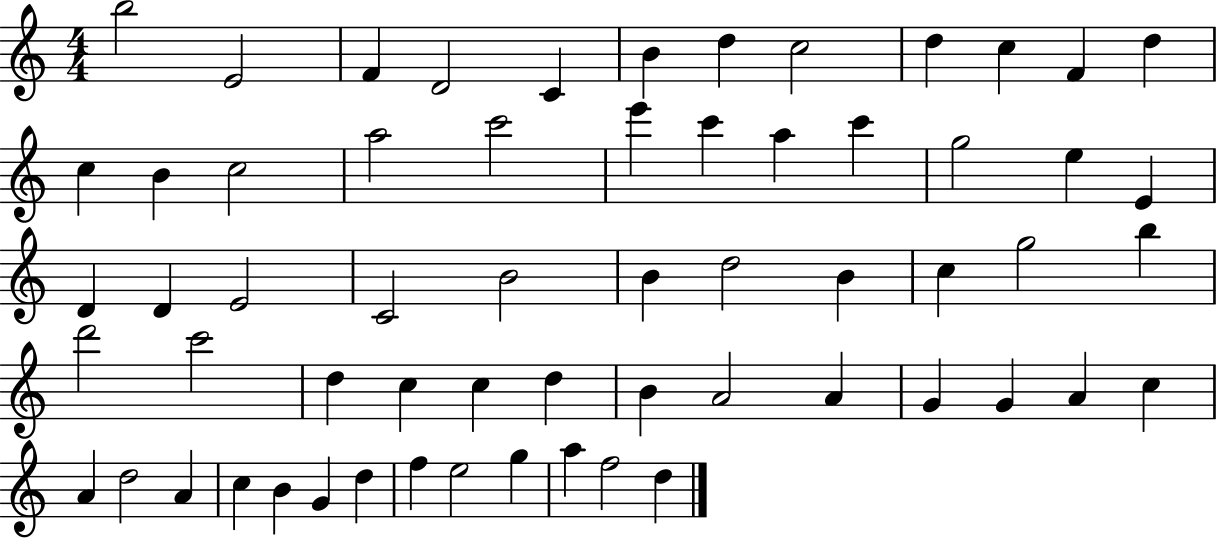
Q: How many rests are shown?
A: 0